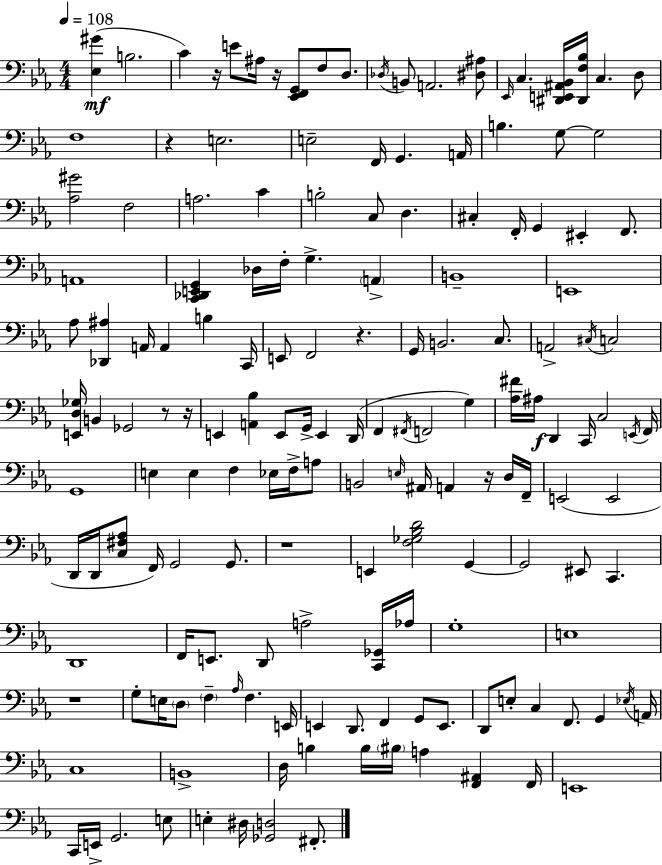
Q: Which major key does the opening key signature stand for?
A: Eb major